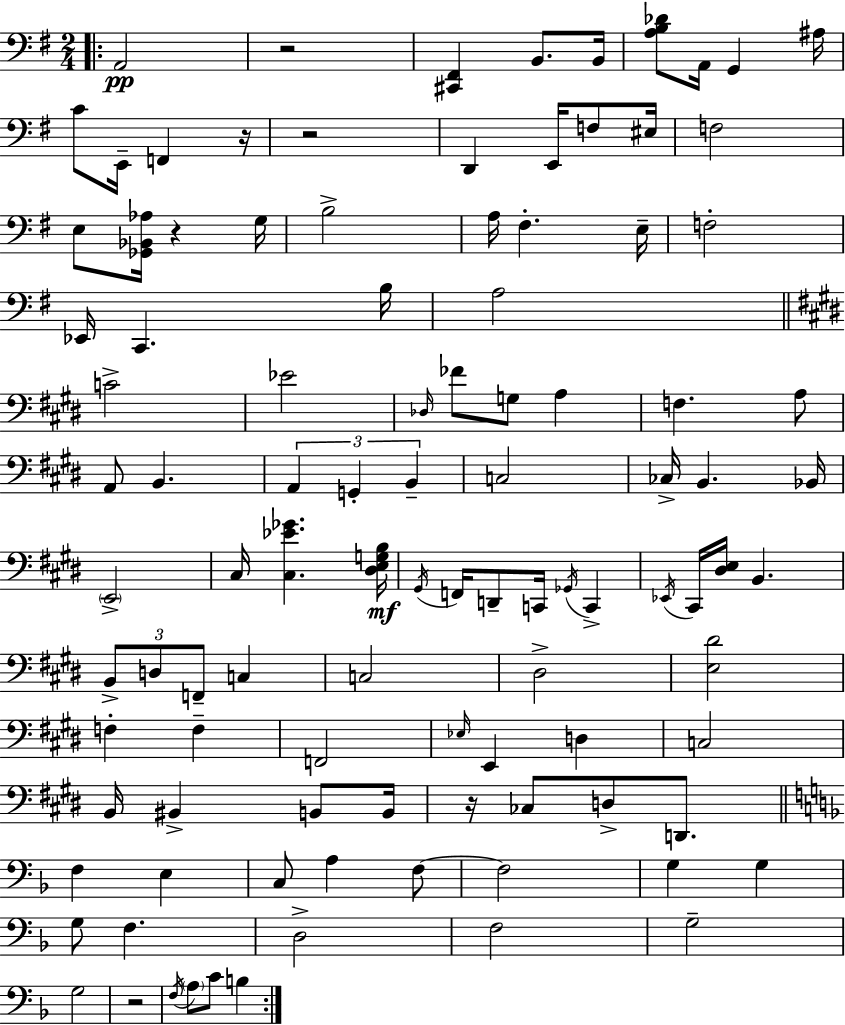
A2/h R/h [C#2,F#2]/q B2/e. B2/s [A3,B3,Db4]/e A2/s G2/q A#3/s C4/e E2/s F2/q R/s R/h D2/q E2/s F3/e E#3/s F3/h E3/e [Gb2,Bb2,Ab3]/s R/q G3/s B3/h A3/s F#3/q. E3/s F3/h Eb2/s C2/q. B3/s A3/h C4/h Eb4/h {Db3/s} Fb4/e G3/e A3/q F3/q. A3/e A2/e B2/q. 3(A2/q G2/q B2/q) C3/h Cb3/s B2/q. Bb2/s E2/h C#3/s [C#3,Eb4,Gb4]/q. [D#3,E3,G3,B3]/s {G#2/s} F2/s D2/e C2/s {Gb2/s} C2/q {Eb2/s} C#2/s [D#3,E3]/s B2/q. 3(B2/e D3/e F2/e) C3/q C3/h D#3/h [E3,D#4]/h F3/q F3/q F2/h {Eb3/s} E2/q D3/q C3/h B2/s B#2/q B2/e B2/s R/s Cb3/e D3/e D2/e. F3/q E3/q C3/e A3/q F3/e F3/h G3/q G3/q G3/e F3/q. D3/h F3/h G3/h G3/h R/h {F3/s} A3/e C4/e B3/q